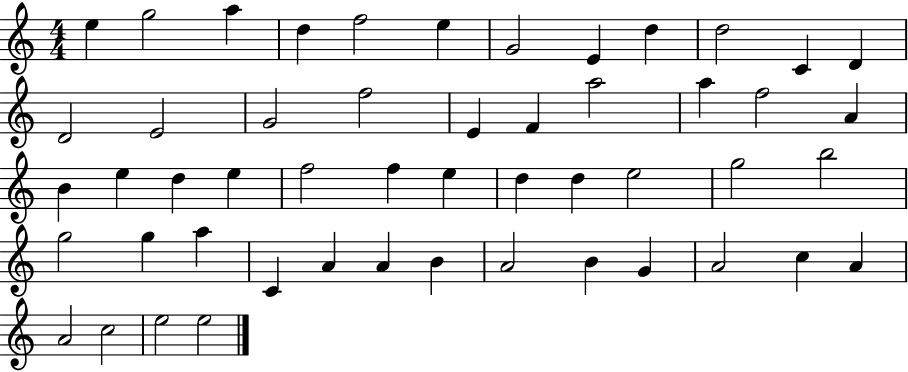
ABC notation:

X:1
T:
M:4/4
L:1/8
K:C
e2 g4 a2 | d2 f4 e2 | G4 E2 d2 | d4 C2 D2 |
D4 E4 | G4 f4 | E2 F2 a4 | a2 f4 A2 |
B2 e2 d2 e2 | f4 f2 e2 | d2 d2 e4 | g4 b4 |
g4 g2 a2 | C2 A2 A2 B2 | A4 B2 G2 | A4 c2 A2 |
A4 c4 | e4 e4 |]